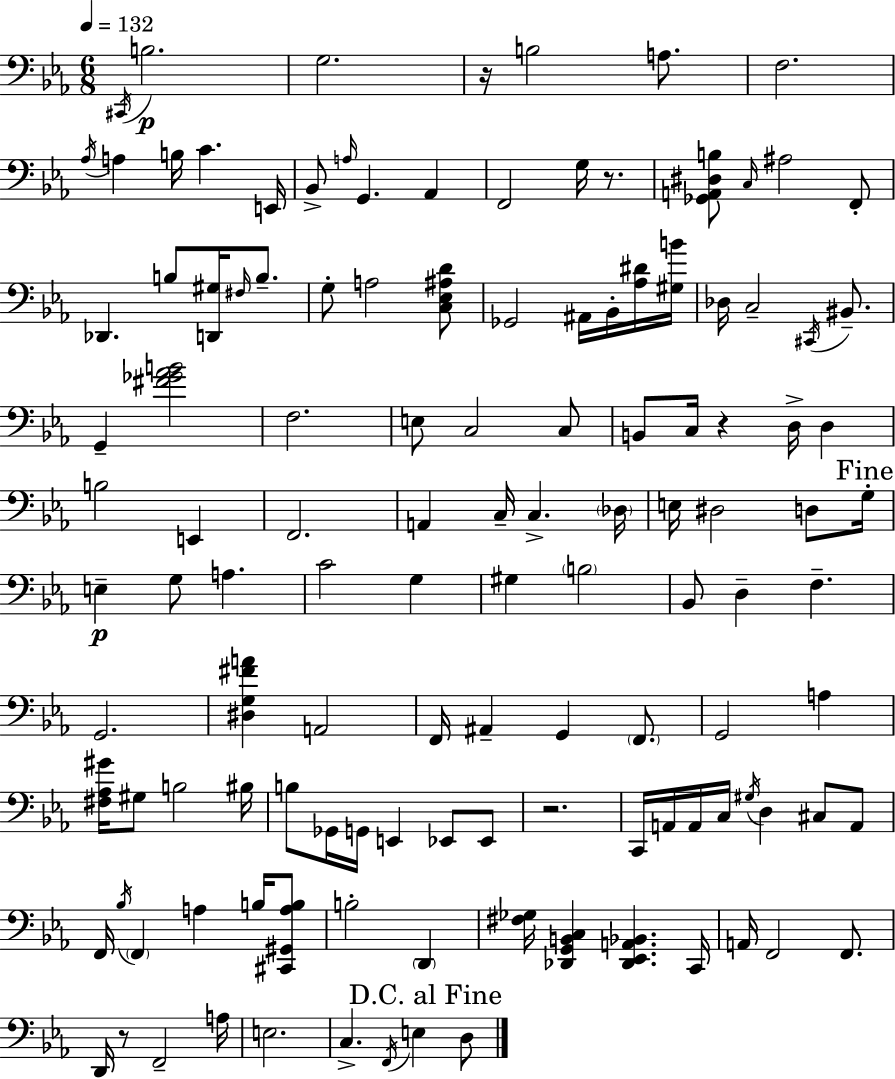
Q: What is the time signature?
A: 6/8